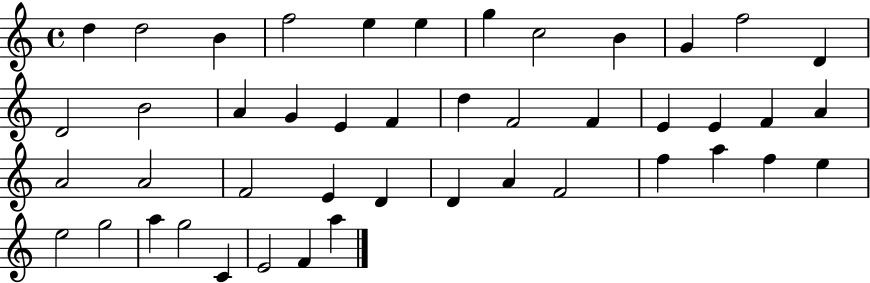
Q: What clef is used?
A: treble